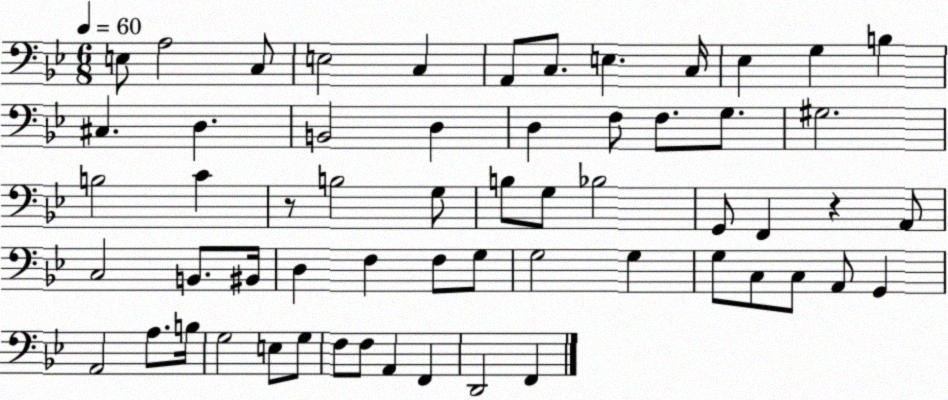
X:1
T:
M:6/8
L:1/8
Q:1/4=60
K:Bb clef=bass
=E, A,4 C, | =E,4 C,2 | A,, C,3/2 =E,3 C,/2 | E,2 G,2 =B,2 |
^C,3 D,3 | =B,,4 D,2 | D,2 F, F,3/2 G,3/2 | ^G,6 |
=B,4 C2 | z =B,4 G, | =B, G, _B,4 | G,, F,,2 z2 A,, |
C,4 =B,,3/2 ^B,,/2 | D,2 F,2 F, G, | G,4 G,2 | G, C, C, A,, G,,2 |
A,,4 A,3/2 =B,/2 | G,4 =E, G, | F, F, A,,2 F,,2 | D,,4 F,,2 |]